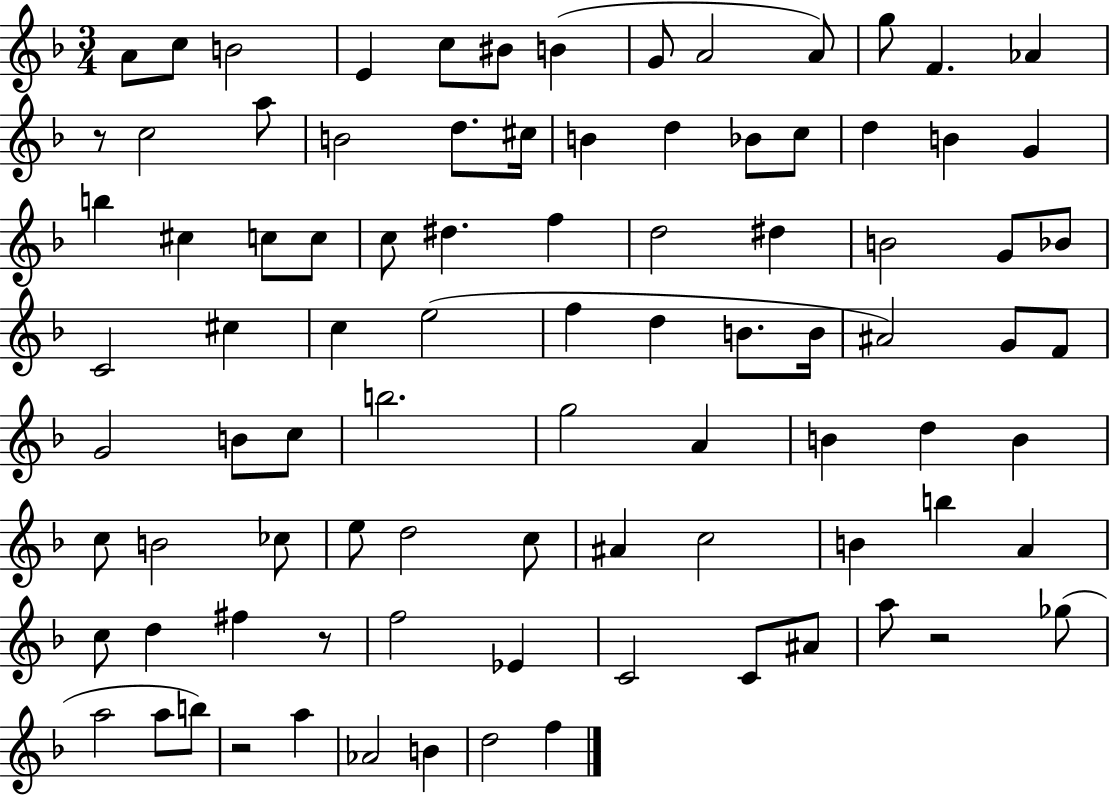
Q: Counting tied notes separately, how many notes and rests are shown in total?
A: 90